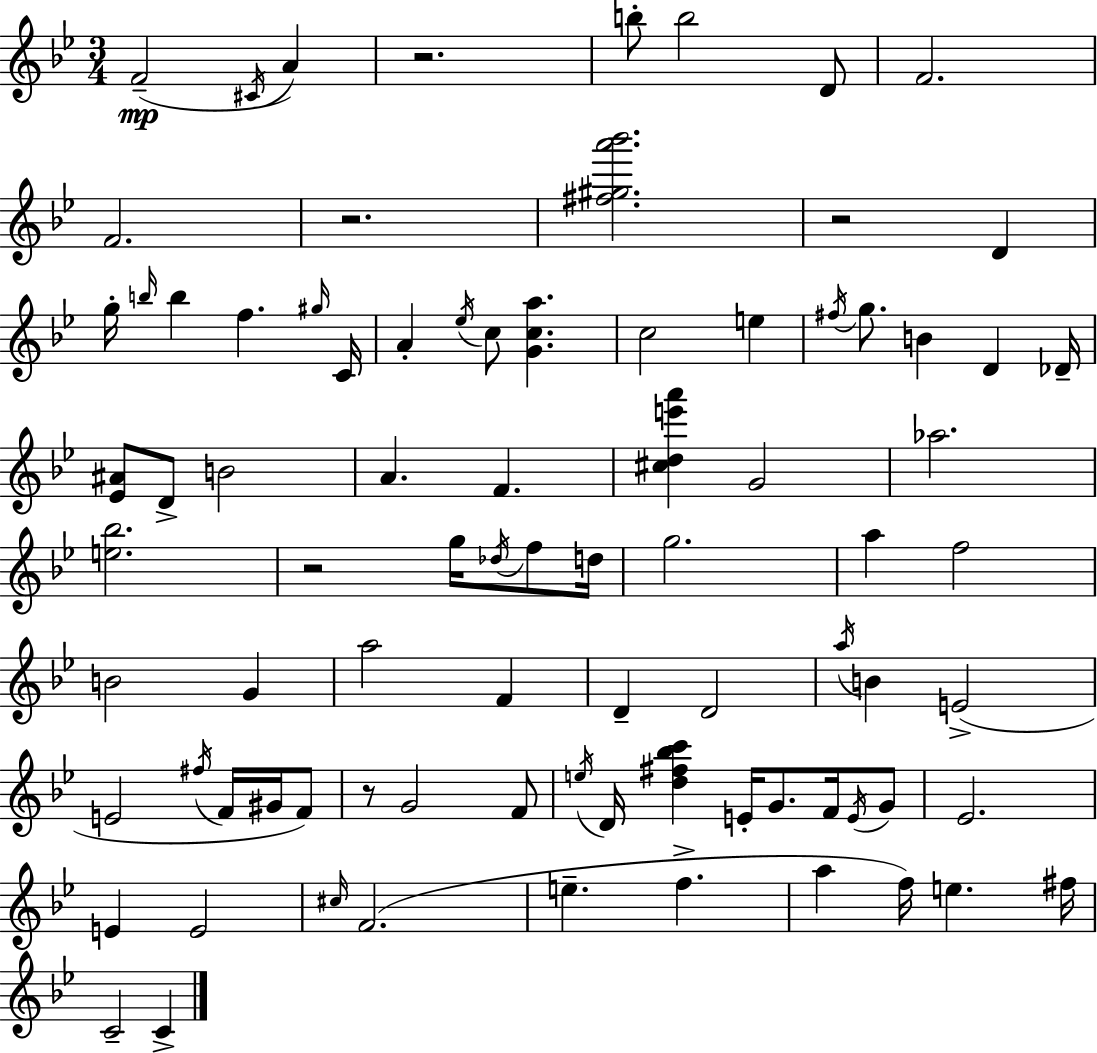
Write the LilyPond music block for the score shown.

{
  \clef treble
  \numericTimeSignature
  \time 3/4
  \key g \minor
  f'2--(\mp \acciaccatura { cis'16 } a'4) | r2. | b''8-. b''2 d'8 | f'2. | \break f'2. | r2. | <fis'' gis'' a''' bes'''>2. | r2 d'4 | \break g''16-. \grace { b''16 } b''4 f''4. \grace { gis''16 } c'16 | a'4-. \acciaccatura { ees''16 } c''8 <g' c'' a''>4. | c''2 e''4 | \acciaccatura { fis''16 } g''8. b'4 d'4 des'16-- | \break <ees' ais'>8 d'8-> b'2 | a'4. f'4. | <cis'' d'' e''' a'''>4 g'2 | aes''2. | \break <e'' bes''>2. | r2 g''16 \acciaccatura { des''16 } f''8 d''16 | g''2. | a''4 f''2 | \break b'2 g'4 | a''2 f'4 | d'4-- d'2 | \acciaccatura { a''16 } b'4 e'2->( | \break e'2 \acciaccatura { fis''16 } f'16 gis'16 f'8) | r8 g'2 f'8 | \acciaccatura { e''16 } d'16 <d'' fis'' bes'' c'''>4 e'16-. g'8. f'16 \acciaccatura { e'16 } g'8 | ees'2. | \break e'4 e'2 | \grace { cis''16 }( f'2. | e''4.-- f''4.-> | a''4 f''16) e''4. fis''16 | \break c'2-- c'4-> | \bar "|."
}